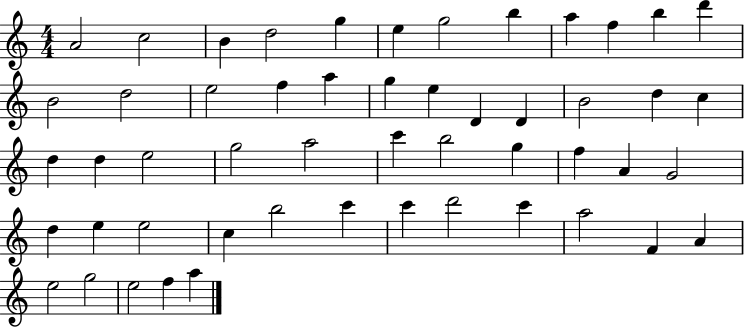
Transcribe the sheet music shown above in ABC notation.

X:1
T:
M:4/4
L:1/8
K:C
A4 c4 | B2 d4 g2 | e2 g4 b2 | a2 f2 b2 d'2 |
B4 d4 | e4 f2 a2 | g2 e2 D2 D2 | B4 d2 c2 |
d2 d2 e4 | g4 a4 | c'2 b4 g2 | f2 A2 G4 |
d2 e2 e4 | c2 b4 c'2 | c'2 d'4 c'2 | a4 F2 A2 |
e4 g4 | e4 f2 a2 |]